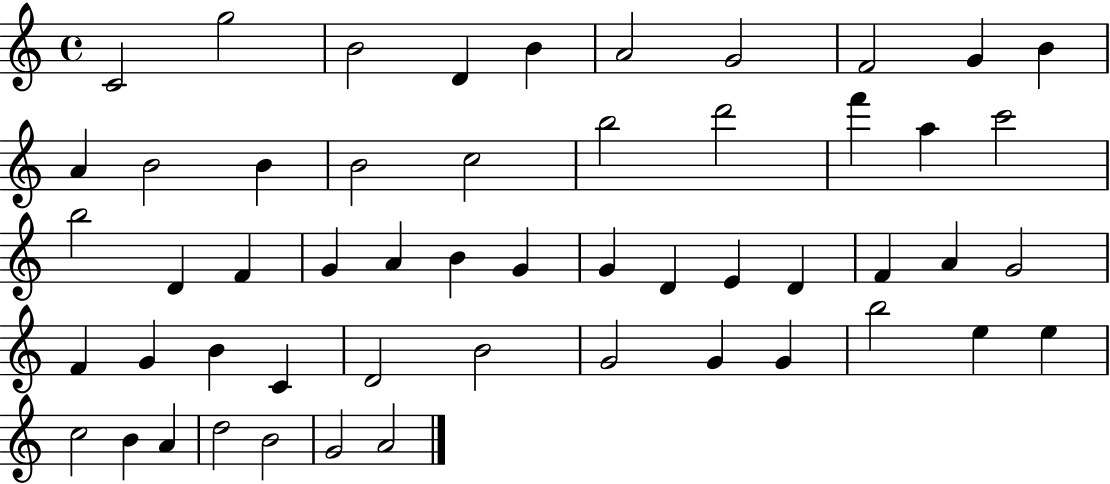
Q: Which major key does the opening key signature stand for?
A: C major